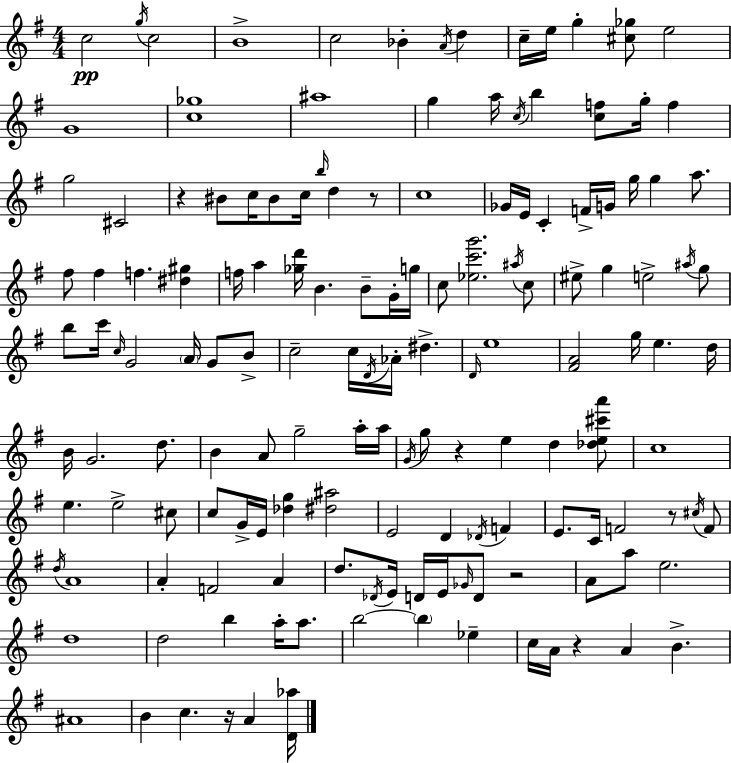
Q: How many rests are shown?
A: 7